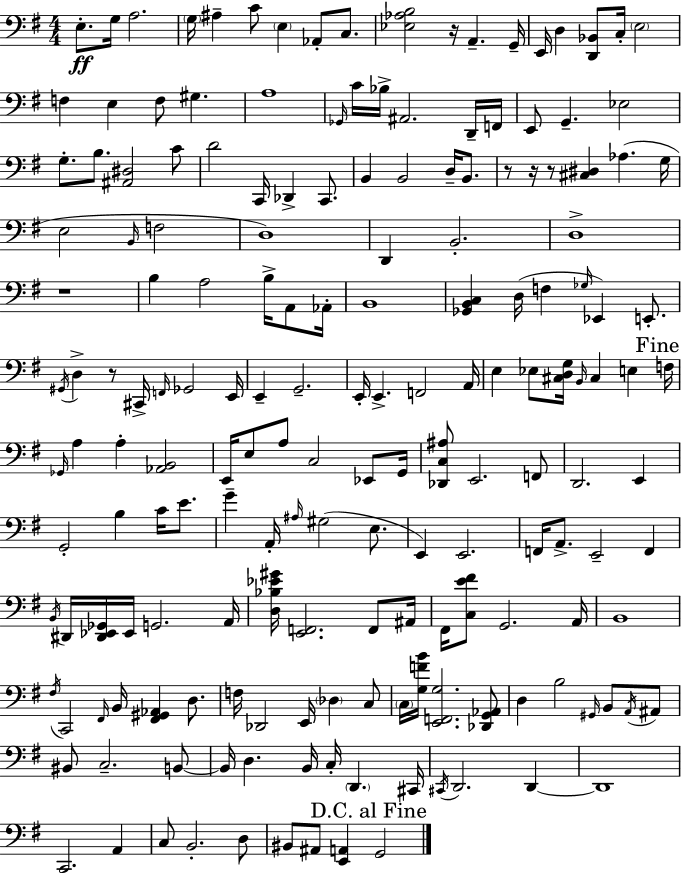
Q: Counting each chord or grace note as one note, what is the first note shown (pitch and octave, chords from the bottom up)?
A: E3